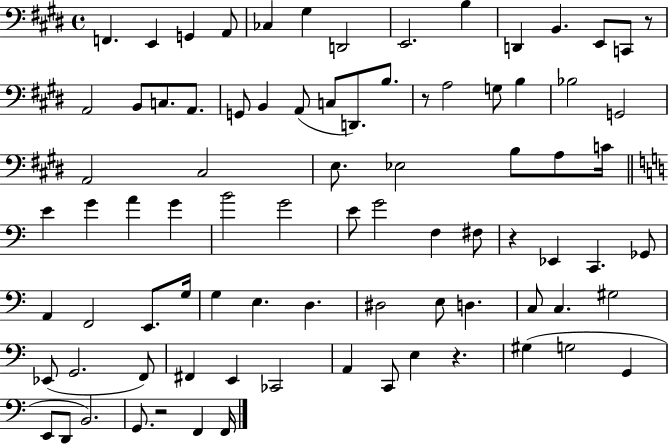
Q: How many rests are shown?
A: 5